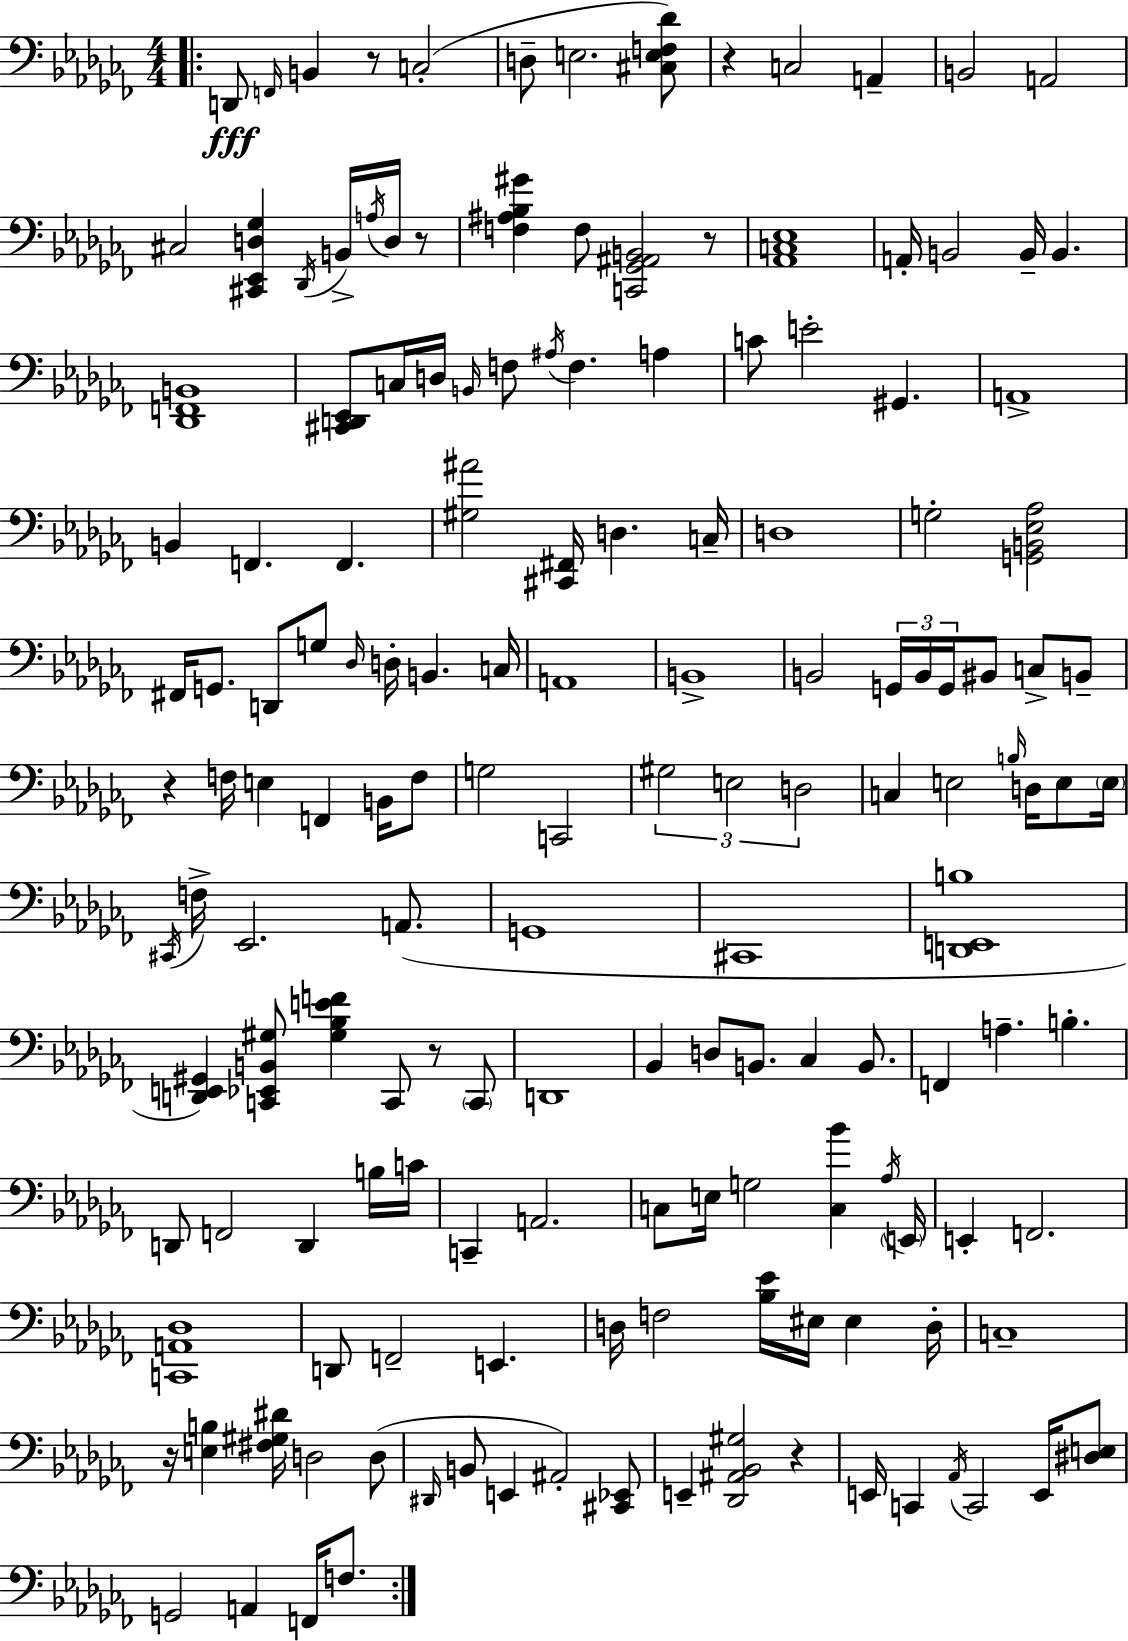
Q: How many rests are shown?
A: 8